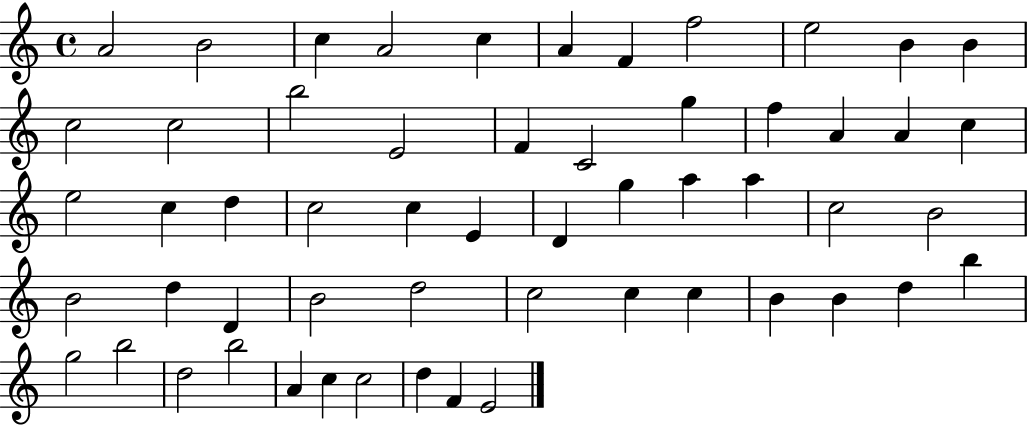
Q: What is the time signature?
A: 4/4